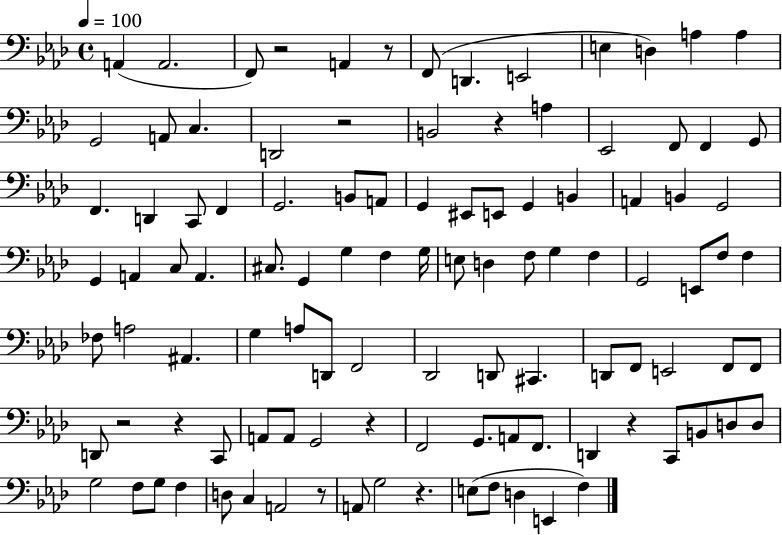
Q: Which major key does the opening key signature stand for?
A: Ab major